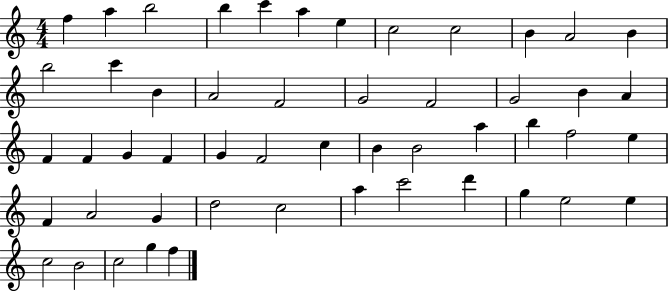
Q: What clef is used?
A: treble